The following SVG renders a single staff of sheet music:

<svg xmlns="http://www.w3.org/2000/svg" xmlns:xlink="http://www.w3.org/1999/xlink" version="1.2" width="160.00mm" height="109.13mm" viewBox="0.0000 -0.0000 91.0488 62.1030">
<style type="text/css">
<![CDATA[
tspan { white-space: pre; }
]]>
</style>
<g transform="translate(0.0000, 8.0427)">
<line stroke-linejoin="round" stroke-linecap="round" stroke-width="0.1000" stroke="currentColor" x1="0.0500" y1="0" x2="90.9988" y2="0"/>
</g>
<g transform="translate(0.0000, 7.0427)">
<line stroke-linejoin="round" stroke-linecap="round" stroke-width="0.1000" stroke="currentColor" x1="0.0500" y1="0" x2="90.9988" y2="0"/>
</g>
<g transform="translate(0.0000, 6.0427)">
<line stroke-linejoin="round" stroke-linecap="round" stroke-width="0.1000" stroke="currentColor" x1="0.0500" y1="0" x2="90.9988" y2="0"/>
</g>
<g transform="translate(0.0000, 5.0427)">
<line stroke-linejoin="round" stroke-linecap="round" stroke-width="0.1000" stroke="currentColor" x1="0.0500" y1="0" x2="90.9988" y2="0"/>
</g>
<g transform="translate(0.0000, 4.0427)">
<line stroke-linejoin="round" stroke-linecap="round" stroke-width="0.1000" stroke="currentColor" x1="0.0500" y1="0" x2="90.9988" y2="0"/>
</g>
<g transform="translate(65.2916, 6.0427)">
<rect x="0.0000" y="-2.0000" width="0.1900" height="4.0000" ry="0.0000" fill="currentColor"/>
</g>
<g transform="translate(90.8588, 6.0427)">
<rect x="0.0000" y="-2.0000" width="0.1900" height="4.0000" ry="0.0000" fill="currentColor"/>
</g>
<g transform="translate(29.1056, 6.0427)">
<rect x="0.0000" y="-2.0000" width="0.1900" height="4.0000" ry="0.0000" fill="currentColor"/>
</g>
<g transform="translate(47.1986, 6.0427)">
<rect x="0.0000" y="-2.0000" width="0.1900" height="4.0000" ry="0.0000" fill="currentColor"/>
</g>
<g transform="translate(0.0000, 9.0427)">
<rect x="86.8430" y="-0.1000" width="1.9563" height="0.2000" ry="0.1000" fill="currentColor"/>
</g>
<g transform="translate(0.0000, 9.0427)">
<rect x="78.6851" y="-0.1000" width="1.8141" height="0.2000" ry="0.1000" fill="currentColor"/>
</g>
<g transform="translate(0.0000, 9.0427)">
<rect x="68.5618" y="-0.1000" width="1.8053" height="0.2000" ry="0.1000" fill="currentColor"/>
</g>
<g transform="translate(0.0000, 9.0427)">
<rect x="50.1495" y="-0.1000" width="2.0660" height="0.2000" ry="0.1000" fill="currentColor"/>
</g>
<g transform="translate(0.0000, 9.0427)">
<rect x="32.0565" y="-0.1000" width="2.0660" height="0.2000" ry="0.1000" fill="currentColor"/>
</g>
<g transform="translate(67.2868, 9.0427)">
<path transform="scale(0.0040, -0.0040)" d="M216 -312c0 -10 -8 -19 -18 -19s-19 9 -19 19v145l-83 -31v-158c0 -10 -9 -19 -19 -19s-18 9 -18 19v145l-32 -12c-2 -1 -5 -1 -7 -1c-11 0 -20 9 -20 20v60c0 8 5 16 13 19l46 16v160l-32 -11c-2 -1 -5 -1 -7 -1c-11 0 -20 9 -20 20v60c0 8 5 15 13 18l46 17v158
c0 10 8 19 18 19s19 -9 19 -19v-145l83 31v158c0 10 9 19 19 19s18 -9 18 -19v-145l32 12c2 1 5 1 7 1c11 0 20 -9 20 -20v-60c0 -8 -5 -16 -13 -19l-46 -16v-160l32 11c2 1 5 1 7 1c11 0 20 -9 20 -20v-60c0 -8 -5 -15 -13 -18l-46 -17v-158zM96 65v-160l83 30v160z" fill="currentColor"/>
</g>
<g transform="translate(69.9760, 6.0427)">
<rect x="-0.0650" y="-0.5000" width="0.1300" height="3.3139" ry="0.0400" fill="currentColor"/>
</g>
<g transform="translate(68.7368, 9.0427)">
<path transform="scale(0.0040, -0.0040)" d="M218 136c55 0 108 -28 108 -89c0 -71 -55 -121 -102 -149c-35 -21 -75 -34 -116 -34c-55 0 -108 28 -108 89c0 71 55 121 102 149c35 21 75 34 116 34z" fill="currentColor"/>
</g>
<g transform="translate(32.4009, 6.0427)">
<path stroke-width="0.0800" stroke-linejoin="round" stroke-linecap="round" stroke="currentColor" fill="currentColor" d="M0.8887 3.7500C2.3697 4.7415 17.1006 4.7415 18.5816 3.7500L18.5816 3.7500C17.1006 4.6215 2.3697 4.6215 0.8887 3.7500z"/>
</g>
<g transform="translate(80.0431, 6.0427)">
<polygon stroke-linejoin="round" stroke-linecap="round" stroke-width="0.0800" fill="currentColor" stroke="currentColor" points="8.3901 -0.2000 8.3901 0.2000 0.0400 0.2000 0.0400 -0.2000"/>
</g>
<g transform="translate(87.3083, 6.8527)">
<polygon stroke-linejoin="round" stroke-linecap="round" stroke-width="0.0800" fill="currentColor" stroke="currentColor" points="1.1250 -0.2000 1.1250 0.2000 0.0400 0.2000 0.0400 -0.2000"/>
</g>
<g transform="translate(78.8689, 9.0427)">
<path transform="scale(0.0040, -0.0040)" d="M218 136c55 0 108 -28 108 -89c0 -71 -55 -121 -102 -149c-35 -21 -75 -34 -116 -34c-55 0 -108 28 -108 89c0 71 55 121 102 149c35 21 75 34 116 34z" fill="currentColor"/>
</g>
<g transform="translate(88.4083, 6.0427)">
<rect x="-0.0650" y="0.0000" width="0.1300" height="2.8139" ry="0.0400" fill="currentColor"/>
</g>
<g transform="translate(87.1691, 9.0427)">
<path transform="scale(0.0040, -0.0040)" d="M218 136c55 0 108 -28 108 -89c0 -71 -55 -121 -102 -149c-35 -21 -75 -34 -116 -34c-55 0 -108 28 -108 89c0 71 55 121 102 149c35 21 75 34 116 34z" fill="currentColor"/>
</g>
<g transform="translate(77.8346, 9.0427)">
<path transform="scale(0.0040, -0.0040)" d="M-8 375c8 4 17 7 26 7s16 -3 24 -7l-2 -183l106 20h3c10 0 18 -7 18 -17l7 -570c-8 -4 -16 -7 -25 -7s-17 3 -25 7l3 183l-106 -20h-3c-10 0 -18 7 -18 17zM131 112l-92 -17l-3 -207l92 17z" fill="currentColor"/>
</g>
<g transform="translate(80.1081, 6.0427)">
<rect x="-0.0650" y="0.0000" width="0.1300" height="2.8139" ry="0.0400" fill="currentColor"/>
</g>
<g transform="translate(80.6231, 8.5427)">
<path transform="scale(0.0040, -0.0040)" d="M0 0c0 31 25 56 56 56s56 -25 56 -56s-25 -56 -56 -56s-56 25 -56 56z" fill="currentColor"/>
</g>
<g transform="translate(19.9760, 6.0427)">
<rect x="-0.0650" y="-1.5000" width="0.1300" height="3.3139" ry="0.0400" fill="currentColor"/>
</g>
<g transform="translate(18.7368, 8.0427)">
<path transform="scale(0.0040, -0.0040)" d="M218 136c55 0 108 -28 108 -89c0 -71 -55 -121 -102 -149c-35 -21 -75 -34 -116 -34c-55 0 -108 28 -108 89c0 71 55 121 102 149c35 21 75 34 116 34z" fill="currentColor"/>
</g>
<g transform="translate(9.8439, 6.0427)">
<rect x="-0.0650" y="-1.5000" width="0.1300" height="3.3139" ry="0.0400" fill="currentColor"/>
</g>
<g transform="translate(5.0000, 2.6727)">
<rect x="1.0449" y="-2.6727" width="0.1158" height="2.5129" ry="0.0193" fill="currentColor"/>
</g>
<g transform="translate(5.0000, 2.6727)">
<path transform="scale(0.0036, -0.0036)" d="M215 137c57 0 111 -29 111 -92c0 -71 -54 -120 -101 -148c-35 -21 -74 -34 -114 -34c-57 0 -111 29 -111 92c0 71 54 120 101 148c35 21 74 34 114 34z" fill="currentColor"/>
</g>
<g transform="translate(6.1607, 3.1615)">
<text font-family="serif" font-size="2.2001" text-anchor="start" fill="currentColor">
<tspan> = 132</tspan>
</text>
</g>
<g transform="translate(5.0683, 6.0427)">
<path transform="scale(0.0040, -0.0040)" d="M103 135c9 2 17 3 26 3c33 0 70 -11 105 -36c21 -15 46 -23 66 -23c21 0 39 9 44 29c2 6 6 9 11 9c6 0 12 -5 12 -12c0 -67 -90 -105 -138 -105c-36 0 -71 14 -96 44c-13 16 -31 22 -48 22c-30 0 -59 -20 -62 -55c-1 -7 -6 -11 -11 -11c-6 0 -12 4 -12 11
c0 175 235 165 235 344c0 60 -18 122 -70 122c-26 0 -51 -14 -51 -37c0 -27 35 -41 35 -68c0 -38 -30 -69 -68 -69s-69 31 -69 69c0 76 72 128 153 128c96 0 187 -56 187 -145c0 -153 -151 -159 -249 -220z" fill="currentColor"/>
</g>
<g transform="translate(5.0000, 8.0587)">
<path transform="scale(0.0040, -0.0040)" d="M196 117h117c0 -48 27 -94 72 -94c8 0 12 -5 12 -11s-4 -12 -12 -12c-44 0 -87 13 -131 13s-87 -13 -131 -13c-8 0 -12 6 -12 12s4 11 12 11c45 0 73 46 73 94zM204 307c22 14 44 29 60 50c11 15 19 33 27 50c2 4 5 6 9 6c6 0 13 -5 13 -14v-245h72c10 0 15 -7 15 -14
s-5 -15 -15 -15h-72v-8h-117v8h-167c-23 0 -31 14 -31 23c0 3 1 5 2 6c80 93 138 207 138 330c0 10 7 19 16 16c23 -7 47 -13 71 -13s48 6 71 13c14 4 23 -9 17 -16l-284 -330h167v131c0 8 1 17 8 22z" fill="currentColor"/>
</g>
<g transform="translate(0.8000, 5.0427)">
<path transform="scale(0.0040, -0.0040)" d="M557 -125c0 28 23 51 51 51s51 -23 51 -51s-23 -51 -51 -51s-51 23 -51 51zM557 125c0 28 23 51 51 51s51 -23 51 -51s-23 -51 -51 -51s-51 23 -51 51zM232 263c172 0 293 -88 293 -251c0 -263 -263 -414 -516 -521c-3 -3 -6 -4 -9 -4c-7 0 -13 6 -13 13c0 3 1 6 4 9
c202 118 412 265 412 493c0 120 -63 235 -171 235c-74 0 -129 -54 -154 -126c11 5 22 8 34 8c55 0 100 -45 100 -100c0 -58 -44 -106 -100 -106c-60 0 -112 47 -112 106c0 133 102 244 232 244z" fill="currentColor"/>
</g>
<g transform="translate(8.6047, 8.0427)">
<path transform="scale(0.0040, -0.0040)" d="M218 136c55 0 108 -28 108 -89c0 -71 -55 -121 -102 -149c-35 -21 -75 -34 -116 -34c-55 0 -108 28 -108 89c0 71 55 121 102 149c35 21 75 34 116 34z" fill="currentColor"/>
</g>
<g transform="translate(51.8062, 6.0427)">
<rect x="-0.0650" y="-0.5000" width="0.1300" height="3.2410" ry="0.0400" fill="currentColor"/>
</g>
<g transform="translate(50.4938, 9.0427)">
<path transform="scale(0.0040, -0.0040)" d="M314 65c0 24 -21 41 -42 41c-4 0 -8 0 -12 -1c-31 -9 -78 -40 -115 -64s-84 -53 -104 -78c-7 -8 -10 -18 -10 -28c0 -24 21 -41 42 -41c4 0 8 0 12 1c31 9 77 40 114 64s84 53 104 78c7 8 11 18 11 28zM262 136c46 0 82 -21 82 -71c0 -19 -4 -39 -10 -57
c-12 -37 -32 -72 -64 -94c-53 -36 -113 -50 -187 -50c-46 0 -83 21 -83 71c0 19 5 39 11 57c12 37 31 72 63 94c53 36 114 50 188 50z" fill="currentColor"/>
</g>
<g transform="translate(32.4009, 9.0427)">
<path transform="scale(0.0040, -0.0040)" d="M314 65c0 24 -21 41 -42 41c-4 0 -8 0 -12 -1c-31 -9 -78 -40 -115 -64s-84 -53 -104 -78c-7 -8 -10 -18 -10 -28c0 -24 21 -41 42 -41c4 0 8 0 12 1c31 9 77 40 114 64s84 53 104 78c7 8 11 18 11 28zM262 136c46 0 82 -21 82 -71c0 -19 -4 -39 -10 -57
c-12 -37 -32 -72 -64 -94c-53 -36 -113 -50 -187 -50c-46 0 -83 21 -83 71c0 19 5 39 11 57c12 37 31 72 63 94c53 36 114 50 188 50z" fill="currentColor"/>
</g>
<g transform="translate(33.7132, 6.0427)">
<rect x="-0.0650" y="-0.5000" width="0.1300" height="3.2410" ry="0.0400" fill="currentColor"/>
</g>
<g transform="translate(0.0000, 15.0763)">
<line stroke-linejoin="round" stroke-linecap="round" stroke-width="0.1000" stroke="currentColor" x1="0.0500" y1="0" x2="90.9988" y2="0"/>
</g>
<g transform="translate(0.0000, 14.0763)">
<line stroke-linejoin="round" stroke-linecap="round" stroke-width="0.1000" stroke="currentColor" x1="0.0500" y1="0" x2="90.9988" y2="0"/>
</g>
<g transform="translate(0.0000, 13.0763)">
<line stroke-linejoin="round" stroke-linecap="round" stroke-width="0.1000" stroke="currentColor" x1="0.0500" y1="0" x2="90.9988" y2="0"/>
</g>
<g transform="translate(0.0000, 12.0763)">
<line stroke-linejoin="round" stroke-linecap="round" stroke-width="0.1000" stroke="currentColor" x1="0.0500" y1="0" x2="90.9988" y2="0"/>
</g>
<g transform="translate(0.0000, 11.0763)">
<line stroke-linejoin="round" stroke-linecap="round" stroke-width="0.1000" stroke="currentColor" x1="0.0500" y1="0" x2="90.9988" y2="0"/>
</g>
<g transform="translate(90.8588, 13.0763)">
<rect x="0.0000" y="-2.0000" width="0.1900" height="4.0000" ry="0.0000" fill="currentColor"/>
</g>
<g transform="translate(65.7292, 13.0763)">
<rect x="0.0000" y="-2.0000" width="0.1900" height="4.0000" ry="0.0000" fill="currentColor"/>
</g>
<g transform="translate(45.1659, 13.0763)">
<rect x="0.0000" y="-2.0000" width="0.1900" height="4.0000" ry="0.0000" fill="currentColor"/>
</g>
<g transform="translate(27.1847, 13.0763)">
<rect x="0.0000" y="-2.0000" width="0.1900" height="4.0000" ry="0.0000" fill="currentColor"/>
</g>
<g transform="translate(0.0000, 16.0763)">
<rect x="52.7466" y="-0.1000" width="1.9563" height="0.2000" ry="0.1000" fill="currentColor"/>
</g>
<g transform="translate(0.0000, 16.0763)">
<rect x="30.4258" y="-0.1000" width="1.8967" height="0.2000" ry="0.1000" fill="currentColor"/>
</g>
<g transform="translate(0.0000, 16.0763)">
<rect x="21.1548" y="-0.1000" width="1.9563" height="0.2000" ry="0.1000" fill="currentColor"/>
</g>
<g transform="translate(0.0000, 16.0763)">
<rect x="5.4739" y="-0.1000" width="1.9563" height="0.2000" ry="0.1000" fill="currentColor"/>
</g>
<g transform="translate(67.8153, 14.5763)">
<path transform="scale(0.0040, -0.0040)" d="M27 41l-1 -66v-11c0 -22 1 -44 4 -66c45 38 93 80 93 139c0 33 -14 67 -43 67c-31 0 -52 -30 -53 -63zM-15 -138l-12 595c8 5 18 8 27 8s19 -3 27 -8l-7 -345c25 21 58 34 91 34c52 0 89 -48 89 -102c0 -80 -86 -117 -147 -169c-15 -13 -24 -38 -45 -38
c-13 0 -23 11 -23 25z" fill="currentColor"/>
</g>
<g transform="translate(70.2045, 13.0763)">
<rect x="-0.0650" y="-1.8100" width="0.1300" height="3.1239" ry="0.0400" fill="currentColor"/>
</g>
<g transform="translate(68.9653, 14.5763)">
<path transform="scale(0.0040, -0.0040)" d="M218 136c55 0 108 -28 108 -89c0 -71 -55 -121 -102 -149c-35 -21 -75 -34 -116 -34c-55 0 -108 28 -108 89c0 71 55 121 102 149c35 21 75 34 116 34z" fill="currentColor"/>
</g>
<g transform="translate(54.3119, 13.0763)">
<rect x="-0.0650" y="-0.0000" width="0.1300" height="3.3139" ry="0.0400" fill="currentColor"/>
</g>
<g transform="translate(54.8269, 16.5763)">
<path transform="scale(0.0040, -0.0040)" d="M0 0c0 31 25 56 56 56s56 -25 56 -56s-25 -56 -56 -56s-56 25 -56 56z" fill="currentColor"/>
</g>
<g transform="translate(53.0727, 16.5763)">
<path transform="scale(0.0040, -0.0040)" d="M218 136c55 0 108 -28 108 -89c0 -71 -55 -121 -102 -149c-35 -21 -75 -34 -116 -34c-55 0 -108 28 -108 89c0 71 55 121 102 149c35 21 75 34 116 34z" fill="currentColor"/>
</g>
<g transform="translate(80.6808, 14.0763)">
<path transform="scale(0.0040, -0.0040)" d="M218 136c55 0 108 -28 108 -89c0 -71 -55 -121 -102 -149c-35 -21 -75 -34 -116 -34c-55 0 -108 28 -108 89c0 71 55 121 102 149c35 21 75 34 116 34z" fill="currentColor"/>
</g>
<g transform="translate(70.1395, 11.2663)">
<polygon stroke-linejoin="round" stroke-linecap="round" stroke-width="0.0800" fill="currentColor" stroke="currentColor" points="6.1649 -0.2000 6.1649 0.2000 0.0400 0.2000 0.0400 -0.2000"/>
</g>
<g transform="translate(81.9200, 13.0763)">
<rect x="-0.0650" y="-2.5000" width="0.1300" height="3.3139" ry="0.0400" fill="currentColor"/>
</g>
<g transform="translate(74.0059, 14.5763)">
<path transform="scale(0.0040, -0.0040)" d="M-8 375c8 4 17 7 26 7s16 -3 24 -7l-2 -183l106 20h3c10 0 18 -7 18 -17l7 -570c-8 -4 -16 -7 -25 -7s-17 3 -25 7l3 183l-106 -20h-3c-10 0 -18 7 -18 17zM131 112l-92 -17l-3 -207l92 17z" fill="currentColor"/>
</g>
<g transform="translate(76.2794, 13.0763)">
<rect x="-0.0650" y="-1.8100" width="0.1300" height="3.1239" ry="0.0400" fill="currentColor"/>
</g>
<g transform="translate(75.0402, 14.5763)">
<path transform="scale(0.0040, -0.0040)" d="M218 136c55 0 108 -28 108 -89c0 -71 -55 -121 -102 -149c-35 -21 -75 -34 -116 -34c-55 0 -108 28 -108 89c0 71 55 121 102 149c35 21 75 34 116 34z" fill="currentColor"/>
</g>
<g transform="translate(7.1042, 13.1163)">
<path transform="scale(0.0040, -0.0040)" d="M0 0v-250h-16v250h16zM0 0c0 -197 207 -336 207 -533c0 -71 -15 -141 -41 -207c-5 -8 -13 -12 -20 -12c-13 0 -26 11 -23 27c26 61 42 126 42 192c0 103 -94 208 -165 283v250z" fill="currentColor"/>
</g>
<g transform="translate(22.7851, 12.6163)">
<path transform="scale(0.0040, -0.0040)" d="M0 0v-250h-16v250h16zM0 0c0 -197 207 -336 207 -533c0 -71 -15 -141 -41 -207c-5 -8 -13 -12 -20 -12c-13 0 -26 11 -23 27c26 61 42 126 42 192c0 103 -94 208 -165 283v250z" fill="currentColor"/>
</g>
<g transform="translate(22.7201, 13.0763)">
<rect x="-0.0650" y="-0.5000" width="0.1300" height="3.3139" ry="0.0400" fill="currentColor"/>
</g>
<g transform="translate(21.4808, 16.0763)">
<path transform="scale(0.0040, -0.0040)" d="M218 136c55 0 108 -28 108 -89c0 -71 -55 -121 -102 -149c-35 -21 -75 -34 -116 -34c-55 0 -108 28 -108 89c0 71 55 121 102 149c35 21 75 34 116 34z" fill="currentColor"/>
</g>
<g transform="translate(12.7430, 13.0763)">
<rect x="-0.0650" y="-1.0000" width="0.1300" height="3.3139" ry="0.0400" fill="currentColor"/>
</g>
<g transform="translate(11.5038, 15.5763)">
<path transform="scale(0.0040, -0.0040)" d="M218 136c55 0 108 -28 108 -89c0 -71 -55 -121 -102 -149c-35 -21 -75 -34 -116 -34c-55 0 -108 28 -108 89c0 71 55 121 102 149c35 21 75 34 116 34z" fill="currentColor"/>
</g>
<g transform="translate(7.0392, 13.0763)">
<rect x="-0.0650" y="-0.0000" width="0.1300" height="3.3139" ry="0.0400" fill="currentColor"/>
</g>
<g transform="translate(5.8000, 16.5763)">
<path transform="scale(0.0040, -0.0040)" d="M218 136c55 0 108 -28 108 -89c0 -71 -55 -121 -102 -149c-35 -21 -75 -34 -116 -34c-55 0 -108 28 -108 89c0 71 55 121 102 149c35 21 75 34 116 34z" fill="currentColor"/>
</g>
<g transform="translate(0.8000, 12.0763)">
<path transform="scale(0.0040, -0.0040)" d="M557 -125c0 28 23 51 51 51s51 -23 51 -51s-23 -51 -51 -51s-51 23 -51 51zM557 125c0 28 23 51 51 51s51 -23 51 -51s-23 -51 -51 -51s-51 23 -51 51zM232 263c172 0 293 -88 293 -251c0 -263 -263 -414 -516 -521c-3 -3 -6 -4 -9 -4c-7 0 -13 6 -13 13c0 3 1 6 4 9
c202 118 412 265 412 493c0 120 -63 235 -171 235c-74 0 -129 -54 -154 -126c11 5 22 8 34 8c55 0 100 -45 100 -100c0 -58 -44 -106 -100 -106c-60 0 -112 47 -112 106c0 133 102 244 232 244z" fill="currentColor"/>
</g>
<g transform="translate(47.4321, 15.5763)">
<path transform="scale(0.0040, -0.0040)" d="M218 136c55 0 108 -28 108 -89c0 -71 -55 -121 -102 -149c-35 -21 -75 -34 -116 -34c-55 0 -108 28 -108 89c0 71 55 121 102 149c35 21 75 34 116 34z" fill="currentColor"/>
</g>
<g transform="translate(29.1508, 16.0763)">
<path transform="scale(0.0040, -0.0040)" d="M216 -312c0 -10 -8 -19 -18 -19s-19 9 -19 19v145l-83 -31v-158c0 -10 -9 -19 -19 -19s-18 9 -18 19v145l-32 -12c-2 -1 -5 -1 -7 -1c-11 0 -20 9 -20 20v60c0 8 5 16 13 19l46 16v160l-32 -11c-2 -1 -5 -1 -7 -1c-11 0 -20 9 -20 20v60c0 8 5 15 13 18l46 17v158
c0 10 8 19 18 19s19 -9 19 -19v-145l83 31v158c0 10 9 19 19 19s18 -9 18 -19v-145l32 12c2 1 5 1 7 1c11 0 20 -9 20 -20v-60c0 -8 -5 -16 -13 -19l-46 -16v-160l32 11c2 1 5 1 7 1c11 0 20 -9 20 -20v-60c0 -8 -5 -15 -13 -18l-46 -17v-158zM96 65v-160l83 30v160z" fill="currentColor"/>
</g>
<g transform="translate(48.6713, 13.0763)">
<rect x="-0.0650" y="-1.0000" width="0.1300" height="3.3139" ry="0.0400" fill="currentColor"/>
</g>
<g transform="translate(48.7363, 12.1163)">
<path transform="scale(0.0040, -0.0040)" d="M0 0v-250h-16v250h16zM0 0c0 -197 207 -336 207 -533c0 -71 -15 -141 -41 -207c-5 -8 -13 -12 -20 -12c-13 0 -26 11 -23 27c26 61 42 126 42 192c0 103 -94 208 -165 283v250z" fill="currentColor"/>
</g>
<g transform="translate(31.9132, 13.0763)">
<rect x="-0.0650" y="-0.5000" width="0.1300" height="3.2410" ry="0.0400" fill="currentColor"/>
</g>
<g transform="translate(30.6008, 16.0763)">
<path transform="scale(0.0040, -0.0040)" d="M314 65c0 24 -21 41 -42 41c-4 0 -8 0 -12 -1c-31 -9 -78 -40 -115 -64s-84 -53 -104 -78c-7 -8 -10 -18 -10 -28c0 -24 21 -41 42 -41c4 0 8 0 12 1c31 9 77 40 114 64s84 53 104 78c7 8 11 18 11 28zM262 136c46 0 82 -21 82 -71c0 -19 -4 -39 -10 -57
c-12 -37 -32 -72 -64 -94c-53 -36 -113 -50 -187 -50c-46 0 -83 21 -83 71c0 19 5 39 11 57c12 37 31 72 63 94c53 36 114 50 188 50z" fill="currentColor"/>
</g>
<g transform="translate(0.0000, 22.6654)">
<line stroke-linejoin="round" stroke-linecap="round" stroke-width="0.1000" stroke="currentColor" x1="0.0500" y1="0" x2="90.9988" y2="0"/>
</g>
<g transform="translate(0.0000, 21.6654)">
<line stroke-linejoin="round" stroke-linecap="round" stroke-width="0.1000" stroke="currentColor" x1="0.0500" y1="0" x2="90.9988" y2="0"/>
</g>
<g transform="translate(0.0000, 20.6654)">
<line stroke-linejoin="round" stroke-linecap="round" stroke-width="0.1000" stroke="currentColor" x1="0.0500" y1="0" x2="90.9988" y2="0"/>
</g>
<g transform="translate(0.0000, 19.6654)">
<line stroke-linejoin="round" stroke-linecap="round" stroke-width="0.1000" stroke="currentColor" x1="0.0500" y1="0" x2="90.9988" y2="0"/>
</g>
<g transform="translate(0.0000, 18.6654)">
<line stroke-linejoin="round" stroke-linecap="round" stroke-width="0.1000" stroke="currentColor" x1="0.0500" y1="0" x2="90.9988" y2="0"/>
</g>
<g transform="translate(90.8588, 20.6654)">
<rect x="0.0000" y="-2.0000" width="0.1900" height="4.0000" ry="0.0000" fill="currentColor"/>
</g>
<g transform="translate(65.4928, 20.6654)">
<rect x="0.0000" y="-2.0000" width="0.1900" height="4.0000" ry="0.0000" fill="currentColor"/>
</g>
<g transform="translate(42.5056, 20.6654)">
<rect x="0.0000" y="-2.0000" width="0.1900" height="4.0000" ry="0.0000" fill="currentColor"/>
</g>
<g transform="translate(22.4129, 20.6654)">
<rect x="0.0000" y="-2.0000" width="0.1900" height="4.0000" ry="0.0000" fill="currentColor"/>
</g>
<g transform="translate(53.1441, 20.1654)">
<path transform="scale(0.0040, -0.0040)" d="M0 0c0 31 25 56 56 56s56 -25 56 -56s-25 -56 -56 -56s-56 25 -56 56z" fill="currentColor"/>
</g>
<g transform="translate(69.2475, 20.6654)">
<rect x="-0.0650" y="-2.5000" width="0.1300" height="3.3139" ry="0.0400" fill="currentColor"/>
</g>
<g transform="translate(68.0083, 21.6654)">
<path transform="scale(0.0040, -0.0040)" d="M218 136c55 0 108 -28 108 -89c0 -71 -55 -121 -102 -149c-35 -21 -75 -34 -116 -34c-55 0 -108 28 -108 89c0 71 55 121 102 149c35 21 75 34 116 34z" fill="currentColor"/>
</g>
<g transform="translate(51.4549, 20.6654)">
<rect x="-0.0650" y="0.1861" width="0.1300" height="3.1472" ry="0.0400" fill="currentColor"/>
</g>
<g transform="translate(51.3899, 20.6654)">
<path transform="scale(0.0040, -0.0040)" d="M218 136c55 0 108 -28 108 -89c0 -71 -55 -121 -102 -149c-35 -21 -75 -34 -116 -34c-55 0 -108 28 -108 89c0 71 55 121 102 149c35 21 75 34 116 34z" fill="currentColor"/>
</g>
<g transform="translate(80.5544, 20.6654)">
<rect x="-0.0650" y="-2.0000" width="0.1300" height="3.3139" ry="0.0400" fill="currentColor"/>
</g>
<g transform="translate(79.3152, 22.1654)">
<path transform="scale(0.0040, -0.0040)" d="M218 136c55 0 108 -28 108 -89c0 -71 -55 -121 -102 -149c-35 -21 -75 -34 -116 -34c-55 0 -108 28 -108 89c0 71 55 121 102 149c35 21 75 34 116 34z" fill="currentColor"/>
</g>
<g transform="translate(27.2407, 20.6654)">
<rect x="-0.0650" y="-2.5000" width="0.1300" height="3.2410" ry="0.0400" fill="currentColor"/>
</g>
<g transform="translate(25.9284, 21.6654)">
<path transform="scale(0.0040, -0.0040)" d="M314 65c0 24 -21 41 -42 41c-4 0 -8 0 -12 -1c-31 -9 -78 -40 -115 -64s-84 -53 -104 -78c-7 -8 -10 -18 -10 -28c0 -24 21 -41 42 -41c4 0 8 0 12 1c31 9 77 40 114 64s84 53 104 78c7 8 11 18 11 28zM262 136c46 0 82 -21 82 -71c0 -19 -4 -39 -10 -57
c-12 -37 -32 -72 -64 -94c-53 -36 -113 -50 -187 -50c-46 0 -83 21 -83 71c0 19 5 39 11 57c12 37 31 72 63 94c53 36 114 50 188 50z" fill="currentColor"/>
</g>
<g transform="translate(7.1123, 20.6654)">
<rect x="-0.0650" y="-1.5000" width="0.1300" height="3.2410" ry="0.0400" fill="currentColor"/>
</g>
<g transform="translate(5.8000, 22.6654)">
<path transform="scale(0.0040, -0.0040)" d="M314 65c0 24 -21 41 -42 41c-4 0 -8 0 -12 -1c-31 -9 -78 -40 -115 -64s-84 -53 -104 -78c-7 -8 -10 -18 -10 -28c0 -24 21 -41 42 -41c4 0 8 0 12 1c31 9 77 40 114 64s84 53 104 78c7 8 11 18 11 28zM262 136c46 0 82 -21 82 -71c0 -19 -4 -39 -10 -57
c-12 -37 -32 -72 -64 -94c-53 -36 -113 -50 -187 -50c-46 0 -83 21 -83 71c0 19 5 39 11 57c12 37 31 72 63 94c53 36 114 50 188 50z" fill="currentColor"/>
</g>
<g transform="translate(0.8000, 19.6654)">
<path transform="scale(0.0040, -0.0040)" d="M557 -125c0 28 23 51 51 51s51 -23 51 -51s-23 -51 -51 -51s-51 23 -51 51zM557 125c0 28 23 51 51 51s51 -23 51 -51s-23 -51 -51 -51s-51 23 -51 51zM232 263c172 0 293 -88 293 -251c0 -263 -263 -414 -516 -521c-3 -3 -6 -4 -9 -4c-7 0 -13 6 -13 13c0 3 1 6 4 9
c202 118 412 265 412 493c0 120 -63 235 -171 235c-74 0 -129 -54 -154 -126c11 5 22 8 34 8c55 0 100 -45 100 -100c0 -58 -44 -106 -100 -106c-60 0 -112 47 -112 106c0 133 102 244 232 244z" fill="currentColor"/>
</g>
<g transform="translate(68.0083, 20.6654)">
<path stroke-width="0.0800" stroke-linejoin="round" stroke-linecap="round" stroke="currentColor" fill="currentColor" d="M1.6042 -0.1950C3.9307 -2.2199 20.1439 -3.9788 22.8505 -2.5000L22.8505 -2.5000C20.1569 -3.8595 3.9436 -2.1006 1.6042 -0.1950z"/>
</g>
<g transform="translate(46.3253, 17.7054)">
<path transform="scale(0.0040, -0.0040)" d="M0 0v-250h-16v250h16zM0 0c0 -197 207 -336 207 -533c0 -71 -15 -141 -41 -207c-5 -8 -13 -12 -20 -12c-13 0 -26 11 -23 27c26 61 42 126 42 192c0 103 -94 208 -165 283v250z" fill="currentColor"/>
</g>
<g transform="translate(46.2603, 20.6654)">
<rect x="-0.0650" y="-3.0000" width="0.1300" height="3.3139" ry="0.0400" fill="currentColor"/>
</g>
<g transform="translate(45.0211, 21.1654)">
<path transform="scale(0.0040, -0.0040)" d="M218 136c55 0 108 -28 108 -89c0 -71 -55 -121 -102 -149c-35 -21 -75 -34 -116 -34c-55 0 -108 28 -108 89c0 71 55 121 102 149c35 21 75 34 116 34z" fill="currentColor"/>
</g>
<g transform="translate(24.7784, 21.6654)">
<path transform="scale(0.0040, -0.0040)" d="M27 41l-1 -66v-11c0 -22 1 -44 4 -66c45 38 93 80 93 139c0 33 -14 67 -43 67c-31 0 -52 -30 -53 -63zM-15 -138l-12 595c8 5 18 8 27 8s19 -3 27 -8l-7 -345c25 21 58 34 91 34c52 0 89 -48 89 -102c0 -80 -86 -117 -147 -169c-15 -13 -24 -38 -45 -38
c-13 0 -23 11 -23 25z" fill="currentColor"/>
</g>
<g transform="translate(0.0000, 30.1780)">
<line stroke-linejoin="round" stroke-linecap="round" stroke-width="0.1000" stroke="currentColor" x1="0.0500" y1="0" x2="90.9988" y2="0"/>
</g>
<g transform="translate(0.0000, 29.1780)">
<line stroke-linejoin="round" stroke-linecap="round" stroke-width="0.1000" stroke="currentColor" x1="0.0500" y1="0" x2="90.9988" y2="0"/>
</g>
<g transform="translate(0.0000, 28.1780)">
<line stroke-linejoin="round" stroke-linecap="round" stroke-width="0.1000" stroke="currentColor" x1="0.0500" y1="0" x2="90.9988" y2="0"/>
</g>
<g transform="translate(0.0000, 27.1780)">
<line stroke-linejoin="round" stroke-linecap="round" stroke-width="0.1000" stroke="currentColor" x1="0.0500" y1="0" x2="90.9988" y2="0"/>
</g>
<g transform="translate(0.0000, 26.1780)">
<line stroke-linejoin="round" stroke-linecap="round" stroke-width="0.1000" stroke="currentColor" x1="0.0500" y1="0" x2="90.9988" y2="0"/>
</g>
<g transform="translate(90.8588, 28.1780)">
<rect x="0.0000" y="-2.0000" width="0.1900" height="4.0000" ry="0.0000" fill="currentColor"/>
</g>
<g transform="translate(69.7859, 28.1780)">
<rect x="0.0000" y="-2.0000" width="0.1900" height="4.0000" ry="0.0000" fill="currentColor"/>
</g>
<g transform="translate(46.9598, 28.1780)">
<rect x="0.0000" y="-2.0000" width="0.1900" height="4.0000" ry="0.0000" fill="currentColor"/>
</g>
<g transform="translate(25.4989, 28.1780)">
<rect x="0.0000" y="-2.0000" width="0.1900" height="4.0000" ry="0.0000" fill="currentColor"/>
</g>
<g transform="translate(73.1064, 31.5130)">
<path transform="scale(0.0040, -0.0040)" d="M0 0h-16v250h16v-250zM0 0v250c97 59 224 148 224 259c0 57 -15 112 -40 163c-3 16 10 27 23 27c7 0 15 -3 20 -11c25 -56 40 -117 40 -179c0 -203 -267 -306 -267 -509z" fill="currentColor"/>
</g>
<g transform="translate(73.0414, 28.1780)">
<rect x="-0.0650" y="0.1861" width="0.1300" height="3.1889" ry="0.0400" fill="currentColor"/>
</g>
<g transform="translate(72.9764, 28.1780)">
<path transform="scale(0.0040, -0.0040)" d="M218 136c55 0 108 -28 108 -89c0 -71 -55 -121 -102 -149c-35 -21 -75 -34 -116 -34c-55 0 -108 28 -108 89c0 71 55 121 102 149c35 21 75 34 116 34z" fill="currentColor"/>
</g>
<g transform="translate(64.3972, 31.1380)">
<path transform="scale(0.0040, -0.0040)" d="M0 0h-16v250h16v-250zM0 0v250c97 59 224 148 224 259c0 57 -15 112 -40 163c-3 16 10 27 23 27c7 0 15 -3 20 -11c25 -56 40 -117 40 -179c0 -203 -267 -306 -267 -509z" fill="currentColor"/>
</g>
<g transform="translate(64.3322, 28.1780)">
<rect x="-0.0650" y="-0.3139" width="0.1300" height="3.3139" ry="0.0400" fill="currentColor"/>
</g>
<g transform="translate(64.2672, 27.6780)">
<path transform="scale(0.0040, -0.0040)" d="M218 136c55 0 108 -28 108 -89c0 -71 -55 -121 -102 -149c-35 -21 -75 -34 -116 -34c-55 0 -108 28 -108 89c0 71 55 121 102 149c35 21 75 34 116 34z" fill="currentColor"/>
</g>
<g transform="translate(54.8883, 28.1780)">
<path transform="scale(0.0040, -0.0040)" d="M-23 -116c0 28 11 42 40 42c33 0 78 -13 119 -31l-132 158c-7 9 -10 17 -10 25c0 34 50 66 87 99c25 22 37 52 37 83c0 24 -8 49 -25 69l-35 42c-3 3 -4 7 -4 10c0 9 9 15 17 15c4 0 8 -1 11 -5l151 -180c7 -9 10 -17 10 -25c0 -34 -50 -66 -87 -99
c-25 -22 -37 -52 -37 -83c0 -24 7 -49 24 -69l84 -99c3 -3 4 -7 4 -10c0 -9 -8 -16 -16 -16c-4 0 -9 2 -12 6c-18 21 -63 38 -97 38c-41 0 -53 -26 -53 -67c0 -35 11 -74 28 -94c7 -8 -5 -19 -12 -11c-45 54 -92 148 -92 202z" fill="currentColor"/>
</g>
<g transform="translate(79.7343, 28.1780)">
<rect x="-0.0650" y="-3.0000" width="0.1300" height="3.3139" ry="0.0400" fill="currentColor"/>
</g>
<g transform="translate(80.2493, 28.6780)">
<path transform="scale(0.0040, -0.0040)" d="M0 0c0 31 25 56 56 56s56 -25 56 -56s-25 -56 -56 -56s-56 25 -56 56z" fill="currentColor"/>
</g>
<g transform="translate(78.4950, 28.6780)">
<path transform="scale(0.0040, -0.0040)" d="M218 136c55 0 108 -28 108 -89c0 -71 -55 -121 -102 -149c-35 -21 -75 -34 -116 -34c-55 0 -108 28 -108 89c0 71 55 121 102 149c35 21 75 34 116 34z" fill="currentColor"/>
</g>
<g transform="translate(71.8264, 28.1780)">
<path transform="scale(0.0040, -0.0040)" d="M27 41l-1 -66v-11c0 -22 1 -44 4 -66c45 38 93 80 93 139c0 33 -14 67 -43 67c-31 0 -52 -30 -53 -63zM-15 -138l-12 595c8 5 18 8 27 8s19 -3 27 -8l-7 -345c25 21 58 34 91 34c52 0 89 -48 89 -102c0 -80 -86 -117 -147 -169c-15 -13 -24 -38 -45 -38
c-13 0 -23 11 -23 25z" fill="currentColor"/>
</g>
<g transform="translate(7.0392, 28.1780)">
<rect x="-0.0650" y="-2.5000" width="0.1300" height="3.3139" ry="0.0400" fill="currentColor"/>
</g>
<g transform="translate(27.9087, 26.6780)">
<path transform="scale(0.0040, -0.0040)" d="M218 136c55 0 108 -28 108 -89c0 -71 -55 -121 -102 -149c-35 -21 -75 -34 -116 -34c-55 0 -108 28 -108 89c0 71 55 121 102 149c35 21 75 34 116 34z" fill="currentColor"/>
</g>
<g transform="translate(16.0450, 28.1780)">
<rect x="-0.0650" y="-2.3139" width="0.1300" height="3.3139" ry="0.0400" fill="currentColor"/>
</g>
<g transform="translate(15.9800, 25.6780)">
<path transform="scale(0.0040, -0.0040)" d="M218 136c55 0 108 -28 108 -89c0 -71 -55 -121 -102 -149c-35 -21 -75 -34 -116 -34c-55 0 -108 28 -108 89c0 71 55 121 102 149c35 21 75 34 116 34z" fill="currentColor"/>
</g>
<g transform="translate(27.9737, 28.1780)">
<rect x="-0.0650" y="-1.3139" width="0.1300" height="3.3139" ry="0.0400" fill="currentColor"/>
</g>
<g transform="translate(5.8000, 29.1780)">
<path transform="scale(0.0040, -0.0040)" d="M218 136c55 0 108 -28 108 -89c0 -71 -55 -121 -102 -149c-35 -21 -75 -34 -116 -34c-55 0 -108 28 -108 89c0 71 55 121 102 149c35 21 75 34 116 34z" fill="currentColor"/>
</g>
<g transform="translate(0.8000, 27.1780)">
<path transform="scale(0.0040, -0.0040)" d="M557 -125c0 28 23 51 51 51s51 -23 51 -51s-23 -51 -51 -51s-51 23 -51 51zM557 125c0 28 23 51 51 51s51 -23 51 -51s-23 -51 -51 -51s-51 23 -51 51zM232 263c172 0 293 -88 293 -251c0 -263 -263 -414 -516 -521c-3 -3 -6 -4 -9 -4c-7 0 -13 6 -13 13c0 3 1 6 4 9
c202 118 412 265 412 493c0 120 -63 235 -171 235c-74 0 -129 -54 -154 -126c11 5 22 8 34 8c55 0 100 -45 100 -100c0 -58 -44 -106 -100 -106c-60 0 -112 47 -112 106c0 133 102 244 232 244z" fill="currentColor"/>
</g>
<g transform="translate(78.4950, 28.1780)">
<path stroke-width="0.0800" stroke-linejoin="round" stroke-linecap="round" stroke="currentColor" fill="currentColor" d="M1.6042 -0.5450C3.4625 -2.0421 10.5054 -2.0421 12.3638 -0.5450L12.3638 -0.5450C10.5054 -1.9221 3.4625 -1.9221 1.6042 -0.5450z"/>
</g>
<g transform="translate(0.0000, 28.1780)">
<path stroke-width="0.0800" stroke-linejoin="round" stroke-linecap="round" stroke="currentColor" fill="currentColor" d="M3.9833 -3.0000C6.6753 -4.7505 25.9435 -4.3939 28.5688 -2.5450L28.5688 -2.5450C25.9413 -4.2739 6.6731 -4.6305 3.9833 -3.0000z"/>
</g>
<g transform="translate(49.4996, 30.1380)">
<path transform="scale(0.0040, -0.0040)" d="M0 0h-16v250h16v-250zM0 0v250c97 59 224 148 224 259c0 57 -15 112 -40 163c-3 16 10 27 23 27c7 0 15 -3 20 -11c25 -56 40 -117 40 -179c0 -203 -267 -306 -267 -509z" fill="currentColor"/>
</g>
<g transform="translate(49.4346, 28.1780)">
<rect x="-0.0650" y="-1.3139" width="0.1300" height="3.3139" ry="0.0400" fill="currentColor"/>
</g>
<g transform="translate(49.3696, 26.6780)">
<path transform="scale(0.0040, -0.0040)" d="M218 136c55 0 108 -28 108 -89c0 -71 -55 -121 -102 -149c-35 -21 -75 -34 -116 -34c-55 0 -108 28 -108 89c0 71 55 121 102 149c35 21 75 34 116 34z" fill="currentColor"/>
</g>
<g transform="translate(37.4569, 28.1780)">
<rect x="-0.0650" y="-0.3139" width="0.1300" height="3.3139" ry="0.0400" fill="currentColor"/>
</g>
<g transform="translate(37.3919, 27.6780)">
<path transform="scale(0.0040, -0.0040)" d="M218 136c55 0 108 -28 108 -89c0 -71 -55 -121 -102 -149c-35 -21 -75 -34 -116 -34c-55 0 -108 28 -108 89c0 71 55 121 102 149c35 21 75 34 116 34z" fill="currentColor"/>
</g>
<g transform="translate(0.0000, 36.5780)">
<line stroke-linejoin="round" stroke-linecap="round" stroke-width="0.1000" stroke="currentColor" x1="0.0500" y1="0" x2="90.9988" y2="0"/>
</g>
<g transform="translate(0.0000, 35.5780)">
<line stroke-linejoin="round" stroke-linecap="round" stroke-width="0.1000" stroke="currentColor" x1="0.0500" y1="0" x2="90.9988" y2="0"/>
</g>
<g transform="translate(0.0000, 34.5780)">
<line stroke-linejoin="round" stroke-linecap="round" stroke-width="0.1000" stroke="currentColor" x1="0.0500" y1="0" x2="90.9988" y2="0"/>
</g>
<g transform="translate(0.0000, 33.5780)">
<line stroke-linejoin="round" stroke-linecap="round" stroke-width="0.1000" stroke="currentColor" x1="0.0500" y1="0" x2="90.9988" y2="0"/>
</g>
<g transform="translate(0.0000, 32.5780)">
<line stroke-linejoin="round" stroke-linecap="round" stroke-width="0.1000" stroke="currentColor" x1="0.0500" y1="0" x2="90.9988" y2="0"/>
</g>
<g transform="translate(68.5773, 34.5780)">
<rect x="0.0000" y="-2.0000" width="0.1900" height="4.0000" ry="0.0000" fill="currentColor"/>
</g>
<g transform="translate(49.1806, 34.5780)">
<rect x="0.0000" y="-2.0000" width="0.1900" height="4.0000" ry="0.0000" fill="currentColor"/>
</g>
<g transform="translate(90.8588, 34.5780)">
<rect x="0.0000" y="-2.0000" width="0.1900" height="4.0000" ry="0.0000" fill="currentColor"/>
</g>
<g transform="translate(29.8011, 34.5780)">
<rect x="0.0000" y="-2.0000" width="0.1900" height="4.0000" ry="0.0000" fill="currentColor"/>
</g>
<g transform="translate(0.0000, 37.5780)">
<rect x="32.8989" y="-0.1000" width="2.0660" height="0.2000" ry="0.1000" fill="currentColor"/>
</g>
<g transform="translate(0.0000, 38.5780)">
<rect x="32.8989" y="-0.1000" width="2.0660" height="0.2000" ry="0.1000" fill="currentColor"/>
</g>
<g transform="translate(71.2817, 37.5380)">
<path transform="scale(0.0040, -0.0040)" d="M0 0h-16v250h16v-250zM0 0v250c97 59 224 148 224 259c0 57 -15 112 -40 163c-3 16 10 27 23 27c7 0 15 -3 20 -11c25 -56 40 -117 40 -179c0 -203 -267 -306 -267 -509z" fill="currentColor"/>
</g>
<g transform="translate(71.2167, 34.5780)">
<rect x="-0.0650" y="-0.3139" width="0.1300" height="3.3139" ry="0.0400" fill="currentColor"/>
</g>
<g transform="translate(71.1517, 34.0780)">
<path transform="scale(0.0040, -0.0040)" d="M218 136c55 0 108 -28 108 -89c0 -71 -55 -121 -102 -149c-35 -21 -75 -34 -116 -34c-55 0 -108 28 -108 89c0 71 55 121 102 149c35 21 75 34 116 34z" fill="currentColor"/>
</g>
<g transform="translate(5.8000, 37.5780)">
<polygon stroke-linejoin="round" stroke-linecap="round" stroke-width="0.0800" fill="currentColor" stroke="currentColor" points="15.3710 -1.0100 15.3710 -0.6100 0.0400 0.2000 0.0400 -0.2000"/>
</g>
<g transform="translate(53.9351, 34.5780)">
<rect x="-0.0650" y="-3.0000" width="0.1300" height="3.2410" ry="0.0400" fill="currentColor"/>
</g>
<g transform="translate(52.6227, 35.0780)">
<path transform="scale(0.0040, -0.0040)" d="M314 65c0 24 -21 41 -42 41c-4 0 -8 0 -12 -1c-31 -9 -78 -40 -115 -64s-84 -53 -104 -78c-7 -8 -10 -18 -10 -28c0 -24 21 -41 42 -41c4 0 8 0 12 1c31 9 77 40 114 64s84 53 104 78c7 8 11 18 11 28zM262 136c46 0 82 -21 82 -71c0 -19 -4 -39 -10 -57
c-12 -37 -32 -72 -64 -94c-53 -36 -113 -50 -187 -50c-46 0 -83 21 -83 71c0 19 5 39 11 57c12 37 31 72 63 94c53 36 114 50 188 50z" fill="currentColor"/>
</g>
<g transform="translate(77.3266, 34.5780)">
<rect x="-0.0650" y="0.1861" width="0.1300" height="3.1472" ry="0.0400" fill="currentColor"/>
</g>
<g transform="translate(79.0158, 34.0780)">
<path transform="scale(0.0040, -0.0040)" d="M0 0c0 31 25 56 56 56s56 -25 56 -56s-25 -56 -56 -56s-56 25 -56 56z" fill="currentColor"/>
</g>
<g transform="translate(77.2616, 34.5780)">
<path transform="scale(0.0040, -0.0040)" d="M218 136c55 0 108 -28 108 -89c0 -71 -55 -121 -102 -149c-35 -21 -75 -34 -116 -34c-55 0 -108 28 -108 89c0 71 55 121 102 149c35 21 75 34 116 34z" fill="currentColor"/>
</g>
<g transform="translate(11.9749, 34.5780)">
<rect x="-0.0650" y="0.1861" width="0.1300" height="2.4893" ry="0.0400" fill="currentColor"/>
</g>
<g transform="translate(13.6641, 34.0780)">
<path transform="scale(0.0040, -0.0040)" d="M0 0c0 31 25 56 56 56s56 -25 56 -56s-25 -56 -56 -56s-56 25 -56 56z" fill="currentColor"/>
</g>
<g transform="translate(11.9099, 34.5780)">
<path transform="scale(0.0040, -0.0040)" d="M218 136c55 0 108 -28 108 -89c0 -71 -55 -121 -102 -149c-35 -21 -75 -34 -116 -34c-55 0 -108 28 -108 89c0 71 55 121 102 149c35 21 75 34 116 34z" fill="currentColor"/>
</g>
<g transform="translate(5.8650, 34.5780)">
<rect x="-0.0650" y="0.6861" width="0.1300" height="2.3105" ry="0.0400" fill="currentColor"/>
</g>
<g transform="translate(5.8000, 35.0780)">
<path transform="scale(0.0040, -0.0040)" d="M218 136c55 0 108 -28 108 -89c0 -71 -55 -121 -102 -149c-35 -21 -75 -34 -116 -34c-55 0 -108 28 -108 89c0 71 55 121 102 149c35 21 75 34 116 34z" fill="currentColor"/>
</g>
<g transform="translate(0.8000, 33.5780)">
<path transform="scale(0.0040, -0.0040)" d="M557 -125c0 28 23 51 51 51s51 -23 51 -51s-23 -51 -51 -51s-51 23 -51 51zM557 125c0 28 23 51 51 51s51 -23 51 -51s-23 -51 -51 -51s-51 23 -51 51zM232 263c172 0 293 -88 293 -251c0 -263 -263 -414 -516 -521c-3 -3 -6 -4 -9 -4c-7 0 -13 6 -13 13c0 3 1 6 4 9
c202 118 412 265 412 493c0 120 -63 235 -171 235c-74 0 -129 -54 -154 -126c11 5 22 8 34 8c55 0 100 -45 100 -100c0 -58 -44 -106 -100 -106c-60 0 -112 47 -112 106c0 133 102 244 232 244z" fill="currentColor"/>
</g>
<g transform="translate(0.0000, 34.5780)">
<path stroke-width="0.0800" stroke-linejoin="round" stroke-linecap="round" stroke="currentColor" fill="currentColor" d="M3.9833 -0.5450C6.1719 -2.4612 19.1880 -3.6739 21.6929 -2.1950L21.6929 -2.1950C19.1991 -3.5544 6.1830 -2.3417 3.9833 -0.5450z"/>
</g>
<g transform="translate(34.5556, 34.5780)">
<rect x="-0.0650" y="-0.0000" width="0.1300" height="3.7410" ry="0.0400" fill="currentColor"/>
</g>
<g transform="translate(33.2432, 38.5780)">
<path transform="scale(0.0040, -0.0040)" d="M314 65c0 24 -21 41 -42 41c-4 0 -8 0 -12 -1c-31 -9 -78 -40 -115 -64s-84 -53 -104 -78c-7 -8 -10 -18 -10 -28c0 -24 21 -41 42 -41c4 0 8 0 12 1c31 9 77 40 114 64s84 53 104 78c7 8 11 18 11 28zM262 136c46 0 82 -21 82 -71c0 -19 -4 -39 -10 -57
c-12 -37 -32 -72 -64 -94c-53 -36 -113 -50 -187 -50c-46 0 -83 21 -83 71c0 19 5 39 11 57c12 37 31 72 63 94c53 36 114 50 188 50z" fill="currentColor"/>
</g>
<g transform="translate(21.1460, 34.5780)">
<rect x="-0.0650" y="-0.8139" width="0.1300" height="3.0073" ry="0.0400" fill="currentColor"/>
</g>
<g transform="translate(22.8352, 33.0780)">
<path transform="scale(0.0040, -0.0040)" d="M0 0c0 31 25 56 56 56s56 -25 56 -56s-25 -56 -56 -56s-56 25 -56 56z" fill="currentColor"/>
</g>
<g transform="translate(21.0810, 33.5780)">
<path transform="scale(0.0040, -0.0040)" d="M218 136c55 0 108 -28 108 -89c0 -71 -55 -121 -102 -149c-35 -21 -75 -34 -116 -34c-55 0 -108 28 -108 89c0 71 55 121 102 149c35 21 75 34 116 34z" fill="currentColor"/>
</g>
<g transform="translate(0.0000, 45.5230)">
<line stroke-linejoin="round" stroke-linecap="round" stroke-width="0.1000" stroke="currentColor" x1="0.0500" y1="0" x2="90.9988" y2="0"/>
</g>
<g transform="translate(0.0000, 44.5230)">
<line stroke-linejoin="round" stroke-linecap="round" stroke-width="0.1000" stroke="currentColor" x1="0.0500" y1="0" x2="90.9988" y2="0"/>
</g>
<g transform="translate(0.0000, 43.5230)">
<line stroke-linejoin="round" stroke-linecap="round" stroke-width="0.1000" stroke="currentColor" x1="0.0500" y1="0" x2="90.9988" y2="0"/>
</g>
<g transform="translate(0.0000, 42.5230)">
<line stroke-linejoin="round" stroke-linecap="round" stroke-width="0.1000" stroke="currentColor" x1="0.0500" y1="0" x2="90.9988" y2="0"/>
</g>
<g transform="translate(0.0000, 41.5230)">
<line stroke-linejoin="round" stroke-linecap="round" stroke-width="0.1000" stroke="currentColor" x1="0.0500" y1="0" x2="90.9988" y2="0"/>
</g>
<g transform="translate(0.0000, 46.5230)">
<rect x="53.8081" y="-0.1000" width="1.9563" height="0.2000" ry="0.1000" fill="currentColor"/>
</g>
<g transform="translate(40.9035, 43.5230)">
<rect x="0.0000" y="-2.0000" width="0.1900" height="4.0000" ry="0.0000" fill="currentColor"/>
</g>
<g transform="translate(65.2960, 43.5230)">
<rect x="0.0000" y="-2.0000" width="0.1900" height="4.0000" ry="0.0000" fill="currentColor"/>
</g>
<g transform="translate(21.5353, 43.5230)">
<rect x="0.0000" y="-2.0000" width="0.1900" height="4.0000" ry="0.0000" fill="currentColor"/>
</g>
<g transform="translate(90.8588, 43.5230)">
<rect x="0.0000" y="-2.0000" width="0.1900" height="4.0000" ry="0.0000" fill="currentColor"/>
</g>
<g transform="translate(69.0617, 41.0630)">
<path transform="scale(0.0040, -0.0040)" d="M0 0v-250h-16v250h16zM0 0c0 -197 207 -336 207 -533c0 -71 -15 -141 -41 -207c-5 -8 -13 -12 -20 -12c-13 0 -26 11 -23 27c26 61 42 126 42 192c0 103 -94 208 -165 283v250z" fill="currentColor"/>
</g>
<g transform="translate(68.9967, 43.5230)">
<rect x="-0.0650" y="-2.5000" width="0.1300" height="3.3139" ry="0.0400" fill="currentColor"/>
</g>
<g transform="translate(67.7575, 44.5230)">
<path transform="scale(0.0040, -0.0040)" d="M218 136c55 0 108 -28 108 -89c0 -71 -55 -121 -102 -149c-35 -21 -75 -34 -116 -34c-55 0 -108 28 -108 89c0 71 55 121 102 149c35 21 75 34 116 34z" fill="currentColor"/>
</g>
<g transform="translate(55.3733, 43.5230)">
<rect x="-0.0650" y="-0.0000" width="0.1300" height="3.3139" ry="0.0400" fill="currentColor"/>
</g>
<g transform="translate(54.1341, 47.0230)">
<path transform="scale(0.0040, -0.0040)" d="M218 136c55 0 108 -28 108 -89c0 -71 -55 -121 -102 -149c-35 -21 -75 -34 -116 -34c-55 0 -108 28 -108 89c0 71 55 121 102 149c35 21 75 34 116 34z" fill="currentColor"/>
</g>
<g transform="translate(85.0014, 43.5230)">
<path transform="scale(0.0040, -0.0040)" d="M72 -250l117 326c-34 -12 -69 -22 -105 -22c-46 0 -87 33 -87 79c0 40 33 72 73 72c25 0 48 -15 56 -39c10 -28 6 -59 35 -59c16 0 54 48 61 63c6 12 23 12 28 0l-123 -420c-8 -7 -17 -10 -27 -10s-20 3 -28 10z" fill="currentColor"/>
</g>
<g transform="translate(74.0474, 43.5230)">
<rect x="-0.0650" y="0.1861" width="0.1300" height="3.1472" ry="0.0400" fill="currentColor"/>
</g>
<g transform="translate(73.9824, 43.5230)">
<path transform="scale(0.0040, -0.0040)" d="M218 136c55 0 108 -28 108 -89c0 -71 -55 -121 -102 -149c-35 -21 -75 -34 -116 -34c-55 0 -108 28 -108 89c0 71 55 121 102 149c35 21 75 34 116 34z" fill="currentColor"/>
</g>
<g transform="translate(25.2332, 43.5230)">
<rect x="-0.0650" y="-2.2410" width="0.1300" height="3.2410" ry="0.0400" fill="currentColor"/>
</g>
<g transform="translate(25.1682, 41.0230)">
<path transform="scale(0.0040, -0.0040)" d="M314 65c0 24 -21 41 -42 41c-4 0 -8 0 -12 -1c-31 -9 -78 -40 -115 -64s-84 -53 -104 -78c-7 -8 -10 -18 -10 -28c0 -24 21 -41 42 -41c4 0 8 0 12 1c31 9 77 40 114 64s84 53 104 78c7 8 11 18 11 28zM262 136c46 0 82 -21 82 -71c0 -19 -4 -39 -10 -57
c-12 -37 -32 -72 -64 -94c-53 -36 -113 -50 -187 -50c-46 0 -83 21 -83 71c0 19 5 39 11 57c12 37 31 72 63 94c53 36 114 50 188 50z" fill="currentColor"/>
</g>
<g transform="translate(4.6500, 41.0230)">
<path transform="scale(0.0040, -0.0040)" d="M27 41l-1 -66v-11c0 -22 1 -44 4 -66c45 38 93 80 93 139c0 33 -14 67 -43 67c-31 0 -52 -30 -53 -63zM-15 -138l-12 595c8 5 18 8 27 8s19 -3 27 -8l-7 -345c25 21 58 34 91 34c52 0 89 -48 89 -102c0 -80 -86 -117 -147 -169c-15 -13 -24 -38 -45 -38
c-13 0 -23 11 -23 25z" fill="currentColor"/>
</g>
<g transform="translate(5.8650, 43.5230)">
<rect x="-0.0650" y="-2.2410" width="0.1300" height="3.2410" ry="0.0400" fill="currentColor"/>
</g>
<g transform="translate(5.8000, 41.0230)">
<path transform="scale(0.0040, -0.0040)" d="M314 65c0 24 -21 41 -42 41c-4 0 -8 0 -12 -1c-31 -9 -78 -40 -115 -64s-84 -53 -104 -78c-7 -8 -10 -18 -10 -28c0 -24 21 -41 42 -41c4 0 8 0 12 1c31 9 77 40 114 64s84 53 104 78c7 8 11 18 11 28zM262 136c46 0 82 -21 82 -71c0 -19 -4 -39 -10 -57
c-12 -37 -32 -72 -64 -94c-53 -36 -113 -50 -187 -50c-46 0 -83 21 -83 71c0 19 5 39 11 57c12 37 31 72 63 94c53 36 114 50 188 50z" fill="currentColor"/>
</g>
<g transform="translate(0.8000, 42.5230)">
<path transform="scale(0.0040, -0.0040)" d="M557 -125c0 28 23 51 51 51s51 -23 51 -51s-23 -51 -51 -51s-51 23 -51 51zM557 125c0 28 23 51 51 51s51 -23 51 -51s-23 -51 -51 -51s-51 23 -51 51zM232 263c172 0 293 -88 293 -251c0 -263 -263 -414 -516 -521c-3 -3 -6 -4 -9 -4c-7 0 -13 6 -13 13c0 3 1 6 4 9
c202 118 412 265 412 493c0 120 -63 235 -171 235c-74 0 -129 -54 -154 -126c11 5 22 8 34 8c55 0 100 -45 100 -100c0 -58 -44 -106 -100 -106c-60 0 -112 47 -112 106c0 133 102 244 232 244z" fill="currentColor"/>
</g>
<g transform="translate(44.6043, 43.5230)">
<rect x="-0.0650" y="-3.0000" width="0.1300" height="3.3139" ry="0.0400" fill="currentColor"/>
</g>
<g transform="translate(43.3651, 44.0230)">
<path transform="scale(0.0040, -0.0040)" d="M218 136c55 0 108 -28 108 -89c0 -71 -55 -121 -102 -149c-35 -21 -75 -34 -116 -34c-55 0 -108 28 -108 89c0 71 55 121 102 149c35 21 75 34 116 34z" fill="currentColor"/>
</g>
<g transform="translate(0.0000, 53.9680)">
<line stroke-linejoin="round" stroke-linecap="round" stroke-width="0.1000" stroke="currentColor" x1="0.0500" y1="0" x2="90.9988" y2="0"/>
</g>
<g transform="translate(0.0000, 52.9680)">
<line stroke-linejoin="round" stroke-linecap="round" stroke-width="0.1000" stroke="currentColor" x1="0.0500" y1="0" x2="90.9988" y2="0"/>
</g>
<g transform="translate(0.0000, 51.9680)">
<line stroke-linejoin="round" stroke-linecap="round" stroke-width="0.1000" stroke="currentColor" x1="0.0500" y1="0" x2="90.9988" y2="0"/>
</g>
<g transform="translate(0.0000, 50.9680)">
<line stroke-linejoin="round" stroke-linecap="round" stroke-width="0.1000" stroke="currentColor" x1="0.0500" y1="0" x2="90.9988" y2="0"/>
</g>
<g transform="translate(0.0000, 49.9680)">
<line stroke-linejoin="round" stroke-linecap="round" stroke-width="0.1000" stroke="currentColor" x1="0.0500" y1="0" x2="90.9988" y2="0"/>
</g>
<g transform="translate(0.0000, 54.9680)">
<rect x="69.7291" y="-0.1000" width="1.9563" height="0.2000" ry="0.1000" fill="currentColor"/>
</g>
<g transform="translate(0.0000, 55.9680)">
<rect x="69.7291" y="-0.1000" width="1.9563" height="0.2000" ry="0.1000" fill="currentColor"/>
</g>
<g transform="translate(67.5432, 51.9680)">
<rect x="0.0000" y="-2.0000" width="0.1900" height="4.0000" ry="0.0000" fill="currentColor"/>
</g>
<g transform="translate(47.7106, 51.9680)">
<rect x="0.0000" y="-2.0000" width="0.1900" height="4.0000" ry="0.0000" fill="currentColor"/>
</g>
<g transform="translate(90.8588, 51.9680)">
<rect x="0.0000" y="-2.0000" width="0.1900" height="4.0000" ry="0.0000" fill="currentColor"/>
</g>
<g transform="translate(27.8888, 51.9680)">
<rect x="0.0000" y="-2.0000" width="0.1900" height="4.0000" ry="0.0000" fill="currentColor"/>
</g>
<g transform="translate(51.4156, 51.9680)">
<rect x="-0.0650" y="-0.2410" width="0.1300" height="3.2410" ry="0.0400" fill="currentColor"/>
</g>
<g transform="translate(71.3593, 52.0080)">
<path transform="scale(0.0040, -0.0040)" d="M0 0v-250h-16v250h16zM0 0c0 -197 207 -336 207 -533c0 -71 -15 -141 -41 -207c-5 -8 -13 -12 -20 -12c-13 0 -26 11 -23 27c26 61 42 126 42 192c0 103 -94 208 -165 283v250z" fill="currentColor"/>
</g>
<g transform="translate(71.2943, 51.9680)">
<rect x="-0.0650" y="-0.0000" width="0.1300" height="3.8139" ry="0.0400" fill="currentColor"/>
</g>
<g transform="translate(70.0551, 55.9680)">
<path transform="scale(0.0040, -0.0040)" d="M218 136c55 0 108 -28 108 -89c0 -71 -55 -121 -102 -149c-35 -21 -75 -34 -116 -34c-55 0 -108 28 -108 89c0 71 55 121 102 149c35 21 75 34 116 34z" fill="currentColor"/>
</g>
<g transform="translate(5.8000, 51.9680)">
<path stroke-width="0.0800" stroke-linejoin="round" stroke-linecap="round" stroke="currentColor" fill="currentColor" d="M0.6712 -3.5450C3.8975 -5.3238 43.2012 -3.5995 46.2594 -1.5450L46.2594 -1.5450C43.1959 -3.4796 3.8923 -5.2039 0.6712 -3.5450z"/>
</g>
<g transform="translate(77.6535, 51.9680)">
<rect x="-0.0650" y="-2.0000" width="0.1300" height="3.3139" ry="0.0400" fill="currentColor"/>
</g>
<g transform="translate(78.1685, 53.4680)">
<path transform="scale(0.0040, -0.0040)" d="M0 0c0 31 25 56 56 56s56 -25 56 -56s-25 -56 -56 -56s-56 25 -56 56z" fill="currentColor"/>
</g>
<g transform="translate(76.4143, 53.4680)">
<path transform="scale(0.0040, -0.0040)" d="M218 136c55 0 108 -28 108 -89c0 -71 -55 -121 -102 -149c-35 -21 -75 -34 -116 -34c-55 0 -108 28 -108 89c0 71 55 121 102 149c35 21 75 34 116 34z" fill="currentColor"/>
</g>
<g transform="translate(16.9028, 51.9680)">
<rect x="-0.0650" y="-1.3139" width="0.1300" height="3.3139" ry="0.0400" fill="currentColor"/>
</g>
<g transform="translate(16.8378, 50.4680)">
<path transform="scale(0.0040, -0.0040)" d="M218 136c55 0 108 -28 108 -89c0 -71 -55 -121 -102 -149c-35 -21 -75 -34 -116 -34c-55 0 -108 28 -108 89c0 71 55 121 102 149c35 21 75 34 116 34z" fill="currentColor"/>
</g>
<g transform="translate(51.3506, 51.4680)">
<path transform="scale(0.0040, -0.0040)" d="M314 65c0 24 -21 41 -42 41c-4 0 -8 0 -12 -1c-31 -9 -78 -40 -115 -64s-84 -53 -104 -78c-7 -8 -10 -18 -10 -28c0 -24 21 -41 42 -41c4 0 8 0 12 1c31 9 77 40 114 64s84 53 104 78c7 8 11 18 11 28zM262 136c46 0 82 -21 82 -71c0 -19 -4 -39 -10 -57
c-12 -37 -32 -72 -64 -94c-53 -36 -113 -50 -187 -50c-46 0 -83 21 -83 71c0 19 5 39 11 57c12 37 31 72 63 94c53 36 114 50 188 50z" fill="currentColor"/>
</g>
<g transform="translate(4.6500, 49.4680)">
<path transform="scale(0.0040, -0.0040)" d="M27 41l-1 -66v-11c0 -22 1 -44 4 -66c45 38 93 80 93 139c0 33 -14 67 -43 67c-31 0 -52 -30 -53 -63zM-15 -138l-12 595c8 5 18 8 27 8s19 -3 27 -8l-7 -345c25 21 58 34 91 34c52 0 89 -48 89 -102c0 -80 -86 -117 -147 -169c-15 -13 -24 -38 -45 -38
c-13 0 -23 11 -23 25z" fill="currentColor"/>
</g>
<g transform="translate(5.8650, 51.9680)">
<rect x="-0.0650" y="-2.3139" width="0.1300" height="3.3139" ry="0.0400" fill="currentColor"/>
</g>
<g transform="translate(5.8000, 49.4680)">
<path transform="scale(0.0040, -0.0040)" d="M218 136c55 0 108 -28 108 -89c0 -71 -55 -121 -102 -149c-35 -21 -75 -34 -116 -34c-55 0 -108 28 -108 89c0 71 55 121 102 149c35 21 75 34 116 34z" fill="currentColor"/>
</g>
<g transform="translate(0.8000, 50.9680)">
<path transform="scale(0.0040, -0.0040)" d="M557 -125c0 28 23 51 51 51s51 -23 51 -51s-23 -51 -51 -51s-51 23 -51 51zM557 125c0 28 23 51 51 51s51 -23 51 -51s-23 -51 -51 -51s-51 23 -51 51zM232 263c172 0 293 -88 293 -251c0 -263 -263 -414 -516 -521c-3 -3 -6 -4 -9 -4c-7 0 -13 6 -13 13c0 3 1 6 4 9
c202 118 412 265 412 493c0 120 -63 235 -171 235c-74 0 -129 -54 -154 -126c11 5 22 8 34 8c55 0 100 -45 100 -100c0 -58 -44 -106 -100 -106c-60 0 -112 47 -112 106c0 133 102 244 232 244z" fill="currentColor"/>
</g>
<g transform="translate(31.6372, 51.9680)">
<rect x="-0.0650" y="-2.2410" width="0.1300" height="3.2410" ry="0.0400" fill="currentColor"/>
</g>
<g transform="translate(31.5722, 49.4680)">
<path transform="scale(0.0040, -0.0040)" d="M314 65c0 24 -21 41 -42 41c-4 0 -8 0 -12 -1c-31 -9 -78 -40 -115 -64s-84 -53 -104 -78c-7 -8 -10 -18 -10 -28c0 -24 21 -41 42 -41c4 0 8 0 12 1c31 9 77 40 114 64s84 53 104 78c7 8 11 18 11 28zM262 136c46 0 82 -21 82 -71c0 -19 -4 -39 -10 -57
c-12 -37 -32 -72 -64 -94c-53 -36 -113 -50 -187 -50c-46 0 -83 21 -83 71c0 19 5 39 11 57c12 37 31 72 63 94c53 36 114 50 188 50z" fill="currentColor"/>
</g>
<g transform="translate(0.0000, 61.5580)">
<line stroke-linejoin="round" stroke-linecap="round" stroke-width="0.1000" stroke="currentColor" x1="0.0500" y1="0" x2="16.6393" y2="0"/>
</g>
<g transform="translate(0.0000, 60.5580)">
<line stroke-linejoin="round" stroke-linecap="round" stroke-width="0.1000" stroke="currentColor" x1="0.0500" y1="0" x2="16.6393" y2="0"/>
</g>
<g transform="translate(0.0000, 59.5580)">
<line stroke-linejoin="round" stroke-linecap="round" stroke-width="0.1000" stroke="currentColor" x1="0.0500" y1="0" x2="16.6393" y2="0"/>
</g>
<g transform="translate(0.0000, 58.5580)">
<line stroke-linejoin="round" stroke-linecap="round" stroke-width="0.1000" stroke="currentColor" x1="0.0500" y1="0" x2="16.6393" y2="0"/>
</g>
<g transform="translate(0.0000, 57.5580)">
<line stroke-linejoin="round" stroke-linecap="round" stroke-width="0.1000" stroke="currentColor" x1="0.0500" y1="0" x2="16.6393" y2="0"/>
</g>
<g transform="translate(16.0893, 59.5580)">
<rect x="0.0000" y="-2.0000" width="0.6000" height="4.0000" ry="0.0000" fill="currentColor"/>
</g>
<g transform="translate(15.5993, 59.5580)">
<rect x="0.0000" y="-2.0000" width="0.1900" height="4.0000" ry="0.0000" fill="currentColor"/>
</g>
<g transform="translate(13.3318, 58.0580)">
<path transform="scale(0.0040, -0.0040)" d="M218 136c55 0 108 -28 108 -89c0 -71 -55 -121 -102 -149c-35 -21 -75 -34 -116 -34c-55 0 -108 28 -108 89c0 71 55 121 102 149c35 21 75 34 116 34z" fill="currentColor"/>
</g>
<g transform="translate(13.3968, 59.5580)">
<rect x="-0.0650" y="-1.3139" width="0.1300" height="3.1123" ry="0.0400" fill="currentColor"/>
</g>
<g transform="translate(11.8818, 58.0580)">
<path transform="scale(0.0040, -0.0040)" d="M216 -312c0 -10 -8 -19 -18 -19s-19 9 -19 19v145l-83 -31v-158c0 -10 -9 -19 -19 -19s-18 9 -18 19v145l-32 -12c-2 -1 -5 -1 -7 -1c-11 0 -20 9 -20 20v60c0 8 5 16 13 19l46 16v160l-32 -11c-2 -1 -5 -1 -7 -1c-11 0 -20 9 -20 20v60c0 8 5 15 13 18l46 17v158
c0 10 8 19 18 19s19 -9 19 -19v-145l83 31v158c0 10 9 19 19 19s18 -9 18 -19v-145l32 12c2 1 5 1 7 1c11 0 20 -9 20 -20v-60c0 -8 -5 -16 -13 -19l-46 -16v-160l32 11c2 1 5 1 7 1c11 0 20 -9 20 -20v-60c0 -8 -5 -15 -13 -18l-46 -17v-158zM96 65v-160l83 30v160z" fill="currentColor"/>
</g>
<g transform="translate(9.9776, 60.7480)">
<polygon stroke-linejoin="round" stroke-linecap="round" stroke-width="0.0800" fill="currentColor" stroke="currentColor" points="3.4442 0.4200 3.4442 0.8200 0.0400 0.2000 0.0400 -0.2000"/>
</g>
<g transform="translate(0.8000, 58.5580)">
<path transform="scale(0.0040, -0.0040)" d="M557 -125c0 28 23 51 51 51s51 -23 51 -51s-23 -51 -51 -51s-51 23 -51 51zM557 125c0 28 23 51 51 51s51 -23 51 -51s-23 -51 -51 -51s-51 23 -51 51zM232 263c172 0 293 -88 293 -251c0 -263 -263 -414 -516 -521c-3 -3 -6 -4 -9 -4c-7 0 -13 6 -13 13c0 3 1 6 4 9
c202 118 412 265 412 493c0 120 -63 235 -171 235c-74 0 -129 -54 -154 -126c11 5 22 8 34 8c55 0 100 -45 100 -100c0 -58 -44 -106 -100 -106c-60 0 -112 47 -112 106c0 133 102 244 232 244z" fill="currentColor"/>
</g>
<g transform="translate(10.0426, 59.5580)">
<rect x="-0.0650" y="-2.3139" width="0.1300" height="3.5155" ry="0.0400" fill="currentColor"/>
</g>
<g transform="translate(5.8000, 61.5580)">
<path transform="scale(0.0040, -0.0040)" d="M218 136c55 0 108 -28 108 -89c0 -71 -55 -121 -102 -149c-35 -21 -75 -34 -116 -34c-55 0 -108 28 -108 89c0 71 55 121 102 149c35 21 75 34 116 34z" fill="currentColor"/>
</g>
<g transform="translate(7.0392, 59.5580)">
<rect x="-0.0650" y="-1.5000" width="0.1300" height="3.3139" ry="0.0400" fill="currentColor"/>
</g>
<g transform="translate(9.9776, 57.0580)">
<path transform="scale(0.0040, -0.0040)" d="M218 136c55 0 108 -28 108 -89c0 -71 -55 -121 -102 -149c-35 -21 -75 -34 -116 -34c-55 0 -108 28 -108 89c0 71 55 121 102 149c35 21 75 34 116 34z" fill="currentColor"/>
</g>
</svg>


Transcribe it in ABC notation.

X:1
T:
M:2/4
L:1/8
Q:1/4=132
K:C clef=bass
G,,2 G,,2 | E,,4- | E,,4 | ^E,,2 =E,,3/2 =E,,/2 |
D,, F,,2 E,, | ^E,,4 | F,, D,,3 | _A,, =A,, B,,2 |
G,,4 | _B,,4 | C, D,3 | (B,,2 A,,2 |
B,,2 B,2 | G,2) E,2 | G, z2 E, | _D, (C,3 |
C, D,3/2 F,3/2) | C,,4 | C,4 | E, D,3 |
_B,4 | B,4 | C,2 D,,2 | B,, D,2 z |
(_B,2 G,2 | B,4 | E,4) | C,, A,,3 |
G,,2 B, ^G, |]